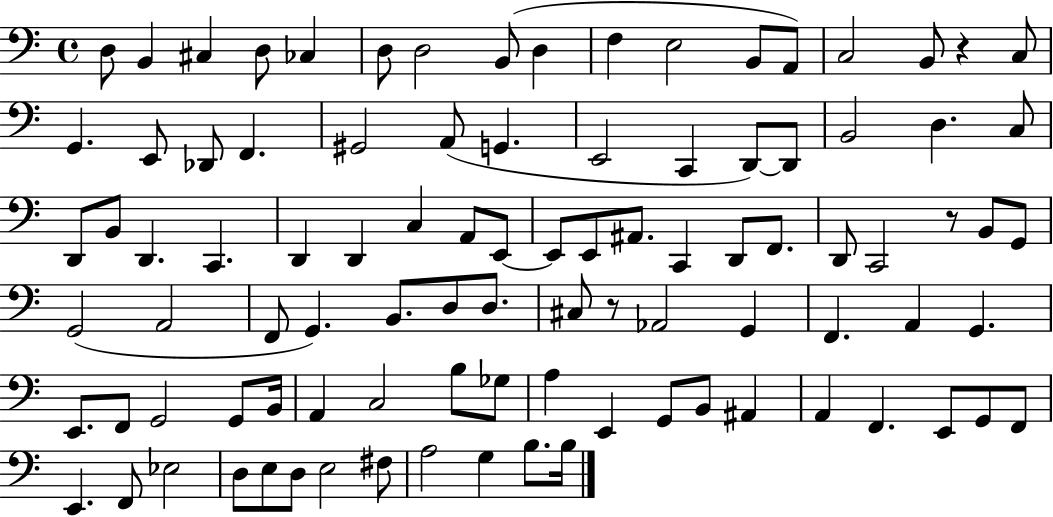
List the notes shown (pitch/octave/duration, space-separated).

D3/e B2/q C#3/q D3/e Cb3/q D3/e D3/h B2/e D3/q F3/q E3/h B2/e A2/e C3/h B2/e R/q C3/e G2/q. E2/e Db2/e F2/q. G#2/h A2/e G2/q. E2/h C2/q D2/e D2/e B2/h D3/q. C3/e D2/e B2/e D2/q. C2/q. D2/q D2/q C3/q A2/e E2/e E2/e E2/e A#2/e. C2/q D2/e F2/e. D2/e C2/h R/e B2/e G2/e G2/h A2/h F2/e G2/q. B2/e. D3/e D3/e. C#3/e R/e Ab2/h G2/q F2/q. A2/q G2/q. E2/e. F2/e G2/h G2/e B2/s A2/q C3/h B3/e Gb3/e A3/q E2/q G2/e B2/e A#2/q A2/q F2/q. E2/e G2/e F2/e E2/q. F2/e Eb3/h D3/e E3/e D3/e E3/h F#3/e A3/h G3/q B3/e. B3/s